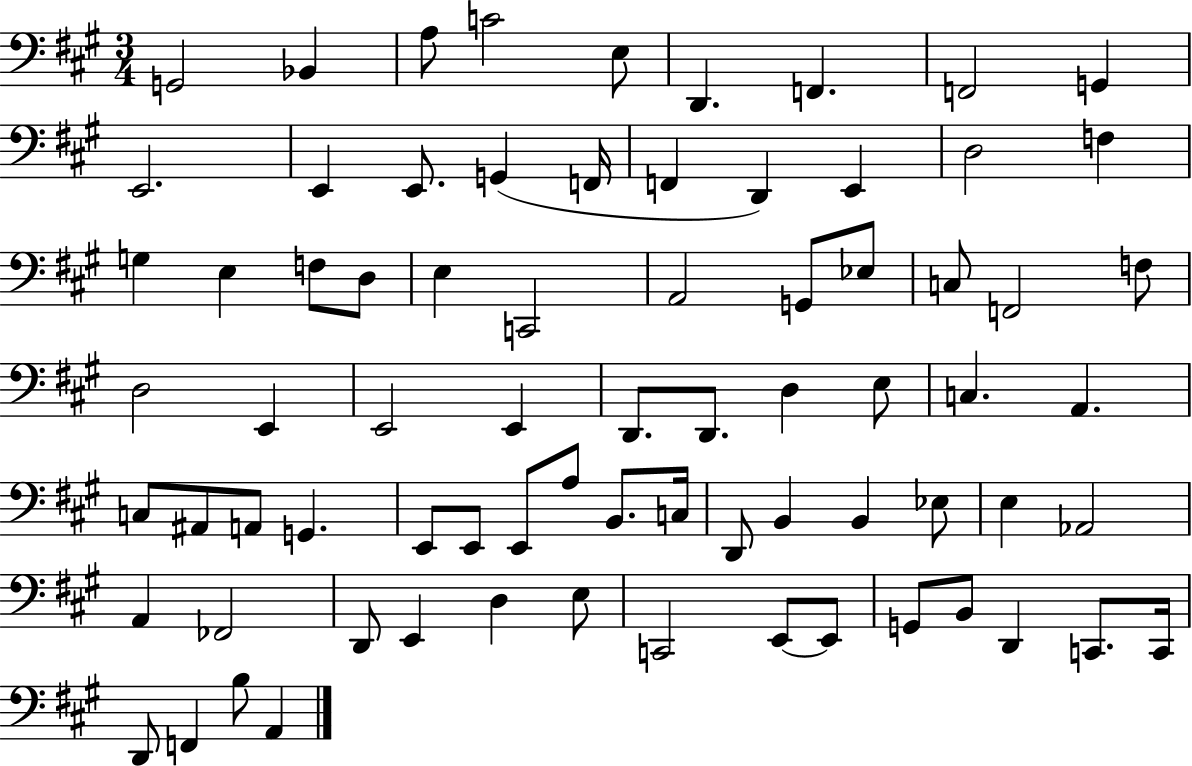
X:1
T:
M:3/4
L:1/8
K:A clef=bass
=G,,4 _B,,2 | A, =C4 E, | D,,3 =F,,3 | =F,,4 =G,,2 |
E,,6 | E,,2 E,,3/2 (=G,,2 =F,,/2 | =F,,2 D,,2) E,,2 | D,4 =F,2 |
=G,2 E,2 =F, D, | E,2 =C,,4 | A,,4 =G,, _E, | =C, =F,,4 =F, |
D,4 E,,2 | E,,4 E,,2 | D,,3/2 D,,3/2 D,2 E, | =C,3 A,,3 |
=C, ^A,, =A,, =G,,3 | E,, E,, E,, A, B,,3/2 =C,/2 | D,, B,,2 B,,2 _E, | E,2 _A,,4 |
A,,2 _F,,4 | D,, E,,2 D,2 E, | =C,,4 E,,- E,, | =G,, B,, D,,2 =C,,3/2 =C,,/2 |
D,, =F,,2 B, A,,2 |]